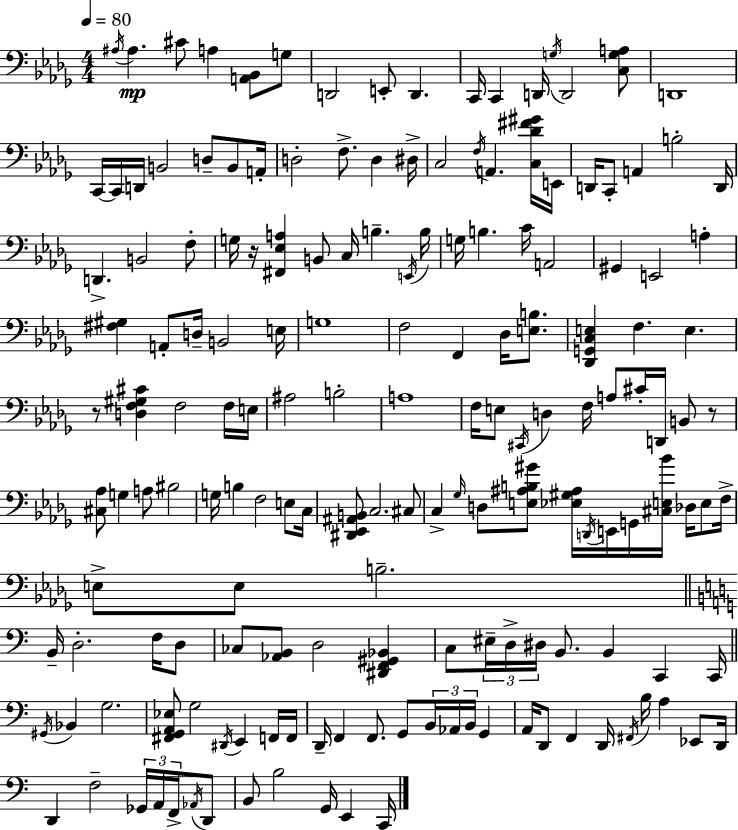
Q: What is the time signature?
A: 4/4